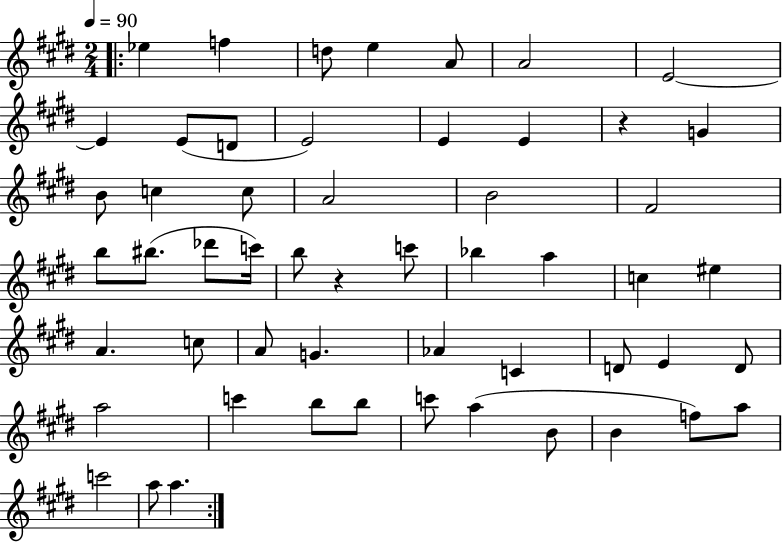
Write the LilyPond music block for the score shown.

{
  \clef treble
  \numericTimeSignature
  \time 2/4
  \key e \major
  \tempo 4 = 90
  \repeat volta 2 { \bar ".|:" ees''4 f''4 | d''8 e''4 a'8 | a'2 | e'2~ | \break e'4 e'8( d'8 | e'2) | e'4 e'4 | r4 g'4 | \break b'8 c''4 c''8 | a'2 | b'2 | fis'2 | \break b''8 bis''8.( des'''8 c'''16) | b''8 r4 c'''8 | bes''4 a''4 | c''4 eis''4 | \break a'4. c''8 | a'8 g'4. | aes'4 c'4 | d'8 e'4 d'8 | \break a''2 | c'''4 b''8 b''8 | c'''8 a''4( b'8 | b'4 f''8) a''8 | \break c'''2 | a''8 a''4. | }
}